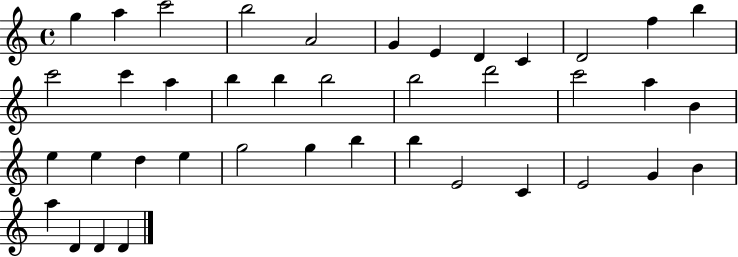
X:1
T:
M:C
L:1/8
K:C
g2 a2 c'4 | b4 A4 | G2 E2 D2 C2 | D4 f2 b2 |
c'4 c'2 a2 | b2 b2 b4 | b4 d'4 | c'4 a2 B2 |
e2 e2 d2 e2 | g4 g2 b2 | b2 E4 C2 | E4 G2 B2 |
a2 D2 D2 D2 |]